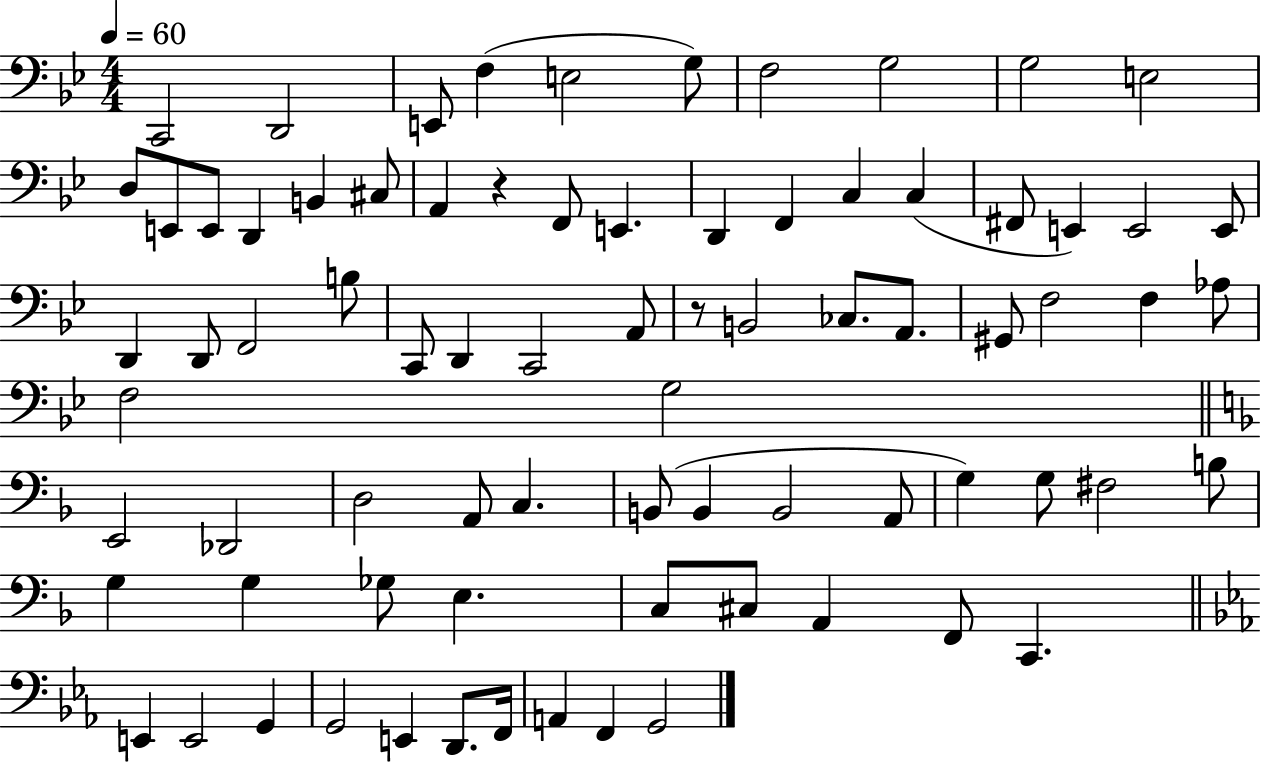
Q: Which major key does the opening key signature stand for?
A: Bb major